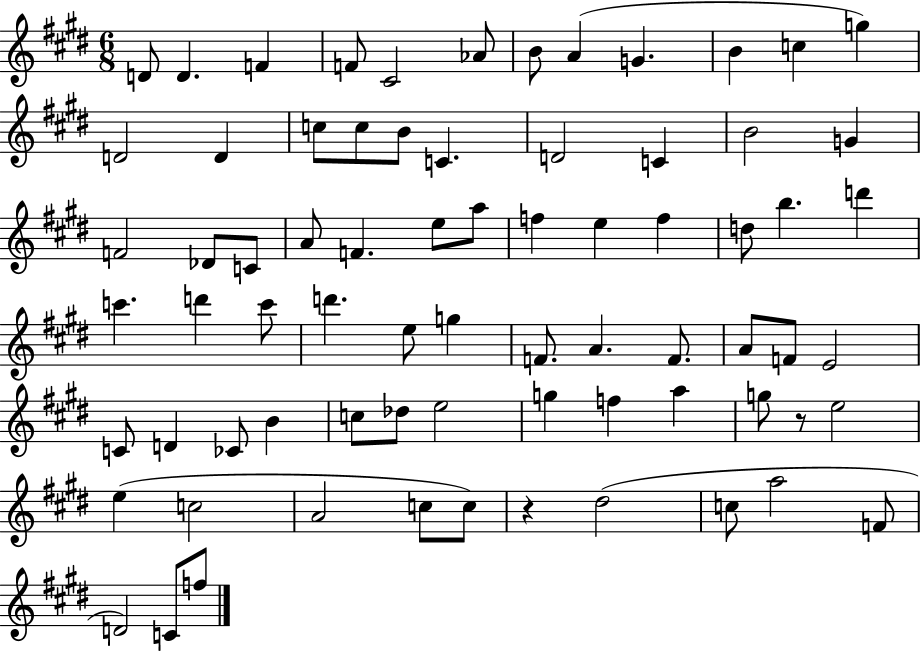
{
  \clef treble
  \numericTimeSignature
  \time 6/8
  \key e \major
  d'8 d'4. f'4 | f'8 cis'2 aes'8 | b'8 a'4( g'4. | b'4 c''4 g''4) | \break d'2 d'4 | c''8 c''8 b'8 c'4. | d'2 c'4 | b'2 g'4 | \break f'2 des'8 c'8 | a'8 f'4. e''8 a''8 | f''4 e''4 f''4 | d''8 b''4. d'''4 | \break c'''4. d'''4 c'''8 | d'''4. e''8 g''4 | f'8. a'4. f'8. | a'8 f'8 e'2 | \break c'8 d'4 ces'8 b'4 | c''8 des''8 e''2 | g''4 f''4 a''4 | g''8 r8 e''2 | \break e''4( c''2 | a'2 c''8 c''8) | r4 dis''2( | c''8 a''2 f'8 | \break d'2) c'8 f''8 | \bar "|."
}